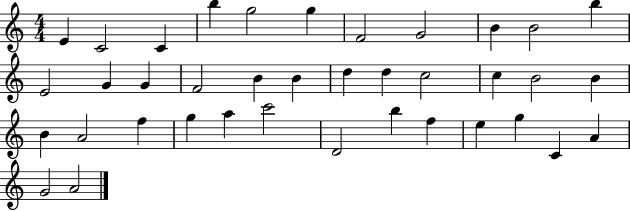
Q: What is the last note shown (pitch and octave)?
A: A4